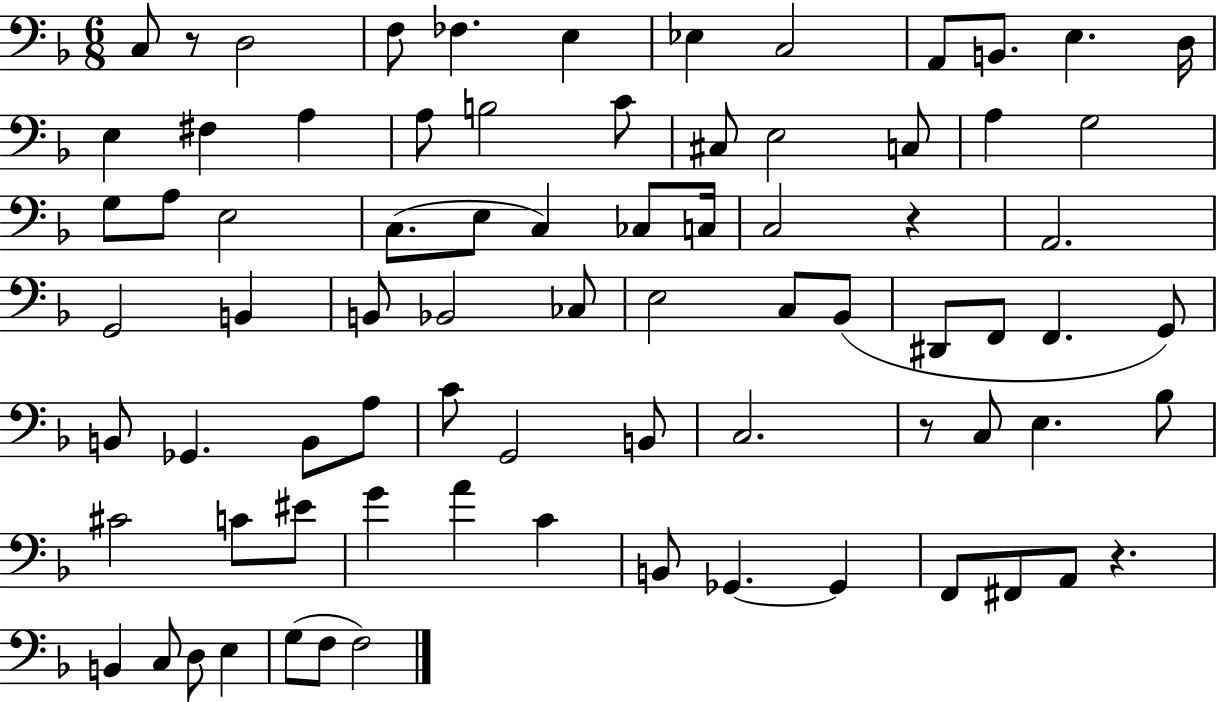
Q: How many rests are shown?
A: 4